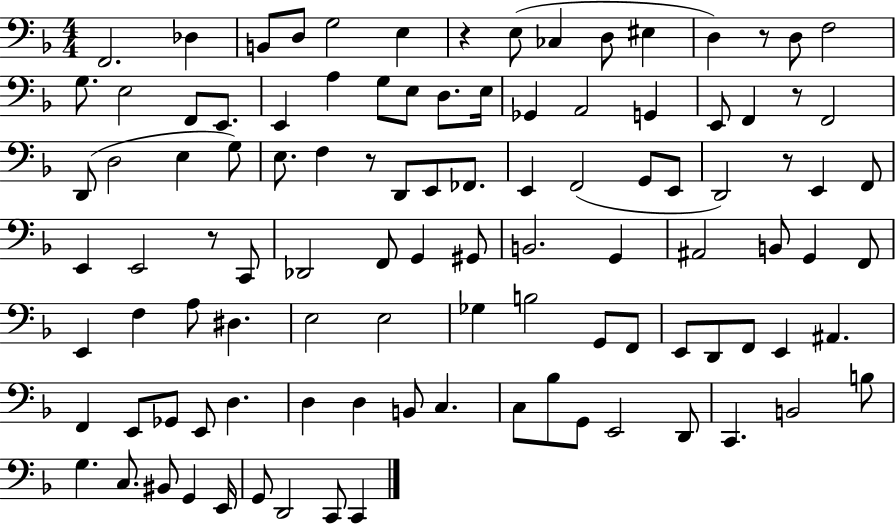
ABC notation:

X:1
T:
M:4/4
L:1/8
K:F clef=bass
F,,6 _D,2 | =B,, D, G,4 E,2 | z2 (E, _C,2 D, ^E,2 | D,2) z D, F,4 |
G,3/2 E,4 F,, E,,3/2 | E,,2 A,2 G, E, D,3/2 E,/2 | _G,,2 A,,4 =G,,2 | E,, F,,2 z F,,4 |
(D,, D,4 E,2 G,) | E,3/2 F,2 z D,, E,, _F,,3/2 | E,,2 (F,,4 G,, E,, | D,,4) z E,,2 F,, |
E,,2 E,,4 z C,, | _D,,4 F,, G,,2 ^G,, | =B,,6 G,,2 | ^A,,4 =B,, G,,2 F,, |
E,,2 F,2 A, ^D,3 | E,4 E,4 | _G,2 =B,4 =G,, F,, | E,, D,, F,, E,,2 ^A,,3 |
F,,2 E,, _G,, E,, D,3 | D,2 D,2 =B,, C,3 | C, B, G,, E,,4 D,, | C,,3 =B,,4 =B, |
G,3 C,3/2 ^B,, G,,2 E,,/2 | G,, D,,4 C,, C,,2 |]